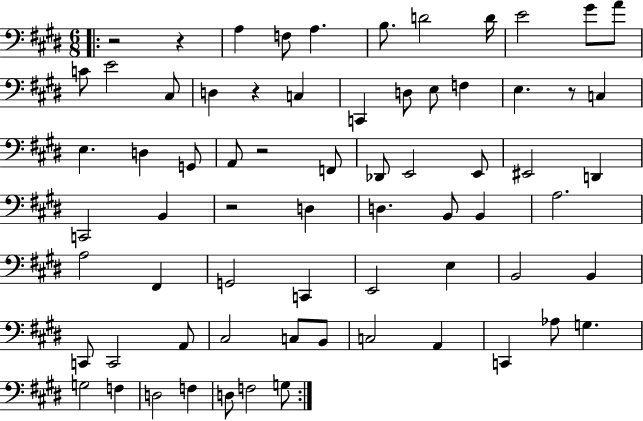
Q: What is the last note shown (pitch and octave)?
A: G3